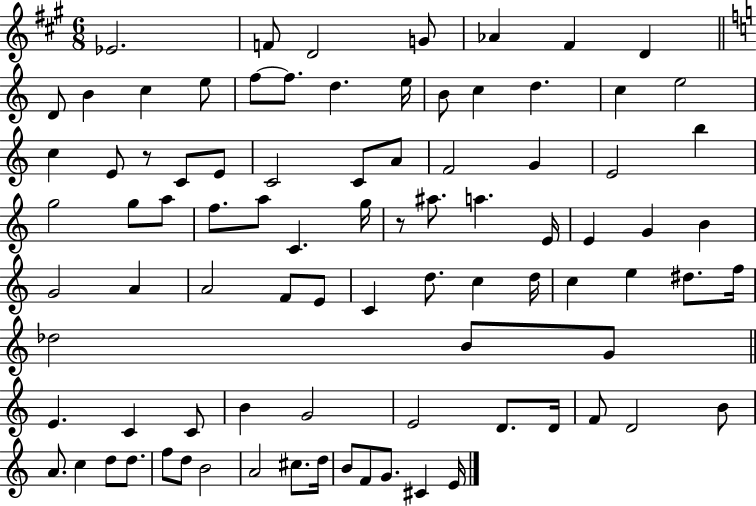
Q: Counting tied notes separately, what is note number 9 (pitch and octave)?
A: B4